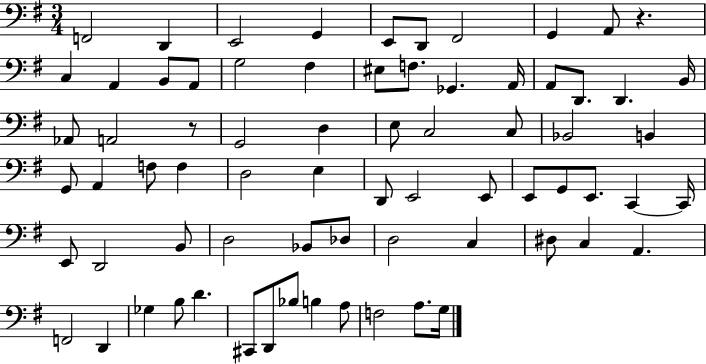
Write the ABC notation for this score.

X:1
T:
M:3/4
L:1/8
K:G clef=bass
=F,,4 D,,2 | E,,4 G,,2 | E,, D,, F,,4 | G,,2 A,, z3 |
C,2 A,,2 B,, A,, | G,4 F,2 | ^E, =F,3/2 _G,,3 A,,/2 | A,, D,,3/2 D,,3 B,,/2 |
_A,, =A,,4 z | G,,4 D,2 | E, C,4 C, | _B,,4 =B,,2 |
G,, A,,2 =F, =F,2 | D,4 E,2 | D,, E,,4 E,, | E,, G,, E,,3/2 C,,2- C,,/2 |
E,, D,,4 B,, | D,4 _B,, _D, | D,4 C,2 | ^D, C,2 A,,3 |
=F,,4 D,,2 | _G,2 B, D3 | ^C,, D,, _B, =B,2 A, | =F,4 A,3/2 G,/2 |]